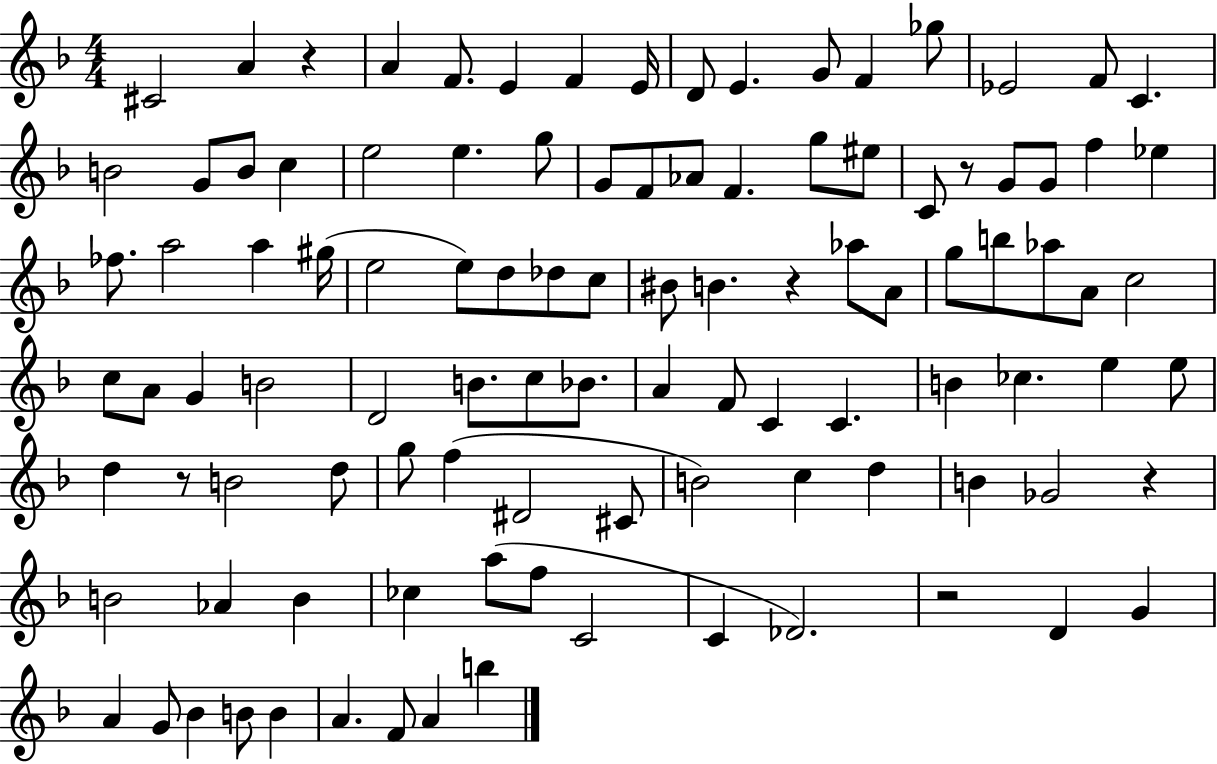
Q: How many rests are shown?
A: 6